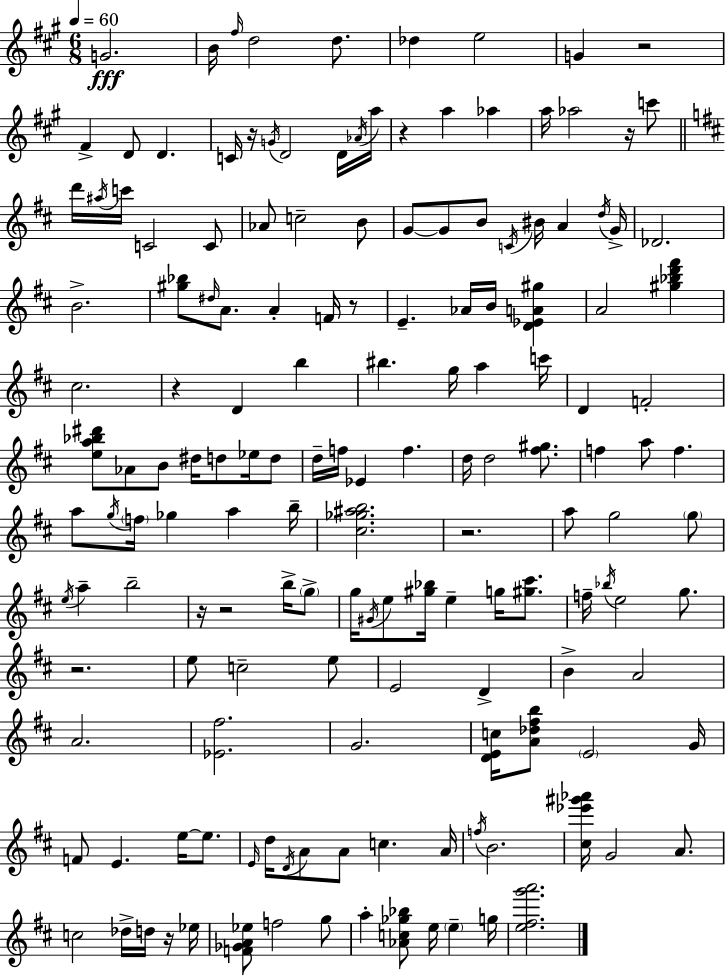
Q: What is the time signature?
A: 6/8